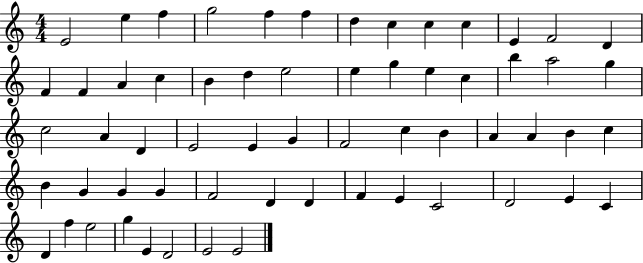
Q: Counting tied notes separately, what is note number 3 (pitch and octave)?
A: F5